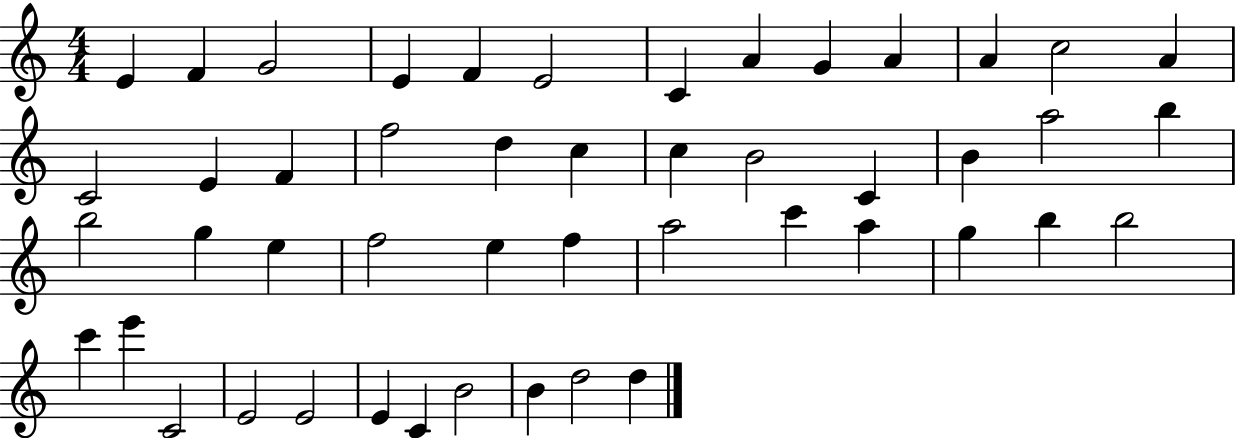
E4/q F4/q G4/h E4/q F4/q E4/h C4/q A4/q G4/q A4/q A4/q C5/h A4/q C4/h E4/q F4/q F5/h D5/q C5/q C5/q B4/h C4/q B4/q A5/h B5/q B5/h G5/q E5/q F5/h E5/q F5/q A5/h C6/q A5/q G5/q B5/q B5/h C6/q E6/q C4/h E4/h E4/h E4/q C4/q B4/h B4/q D5/h D5/q